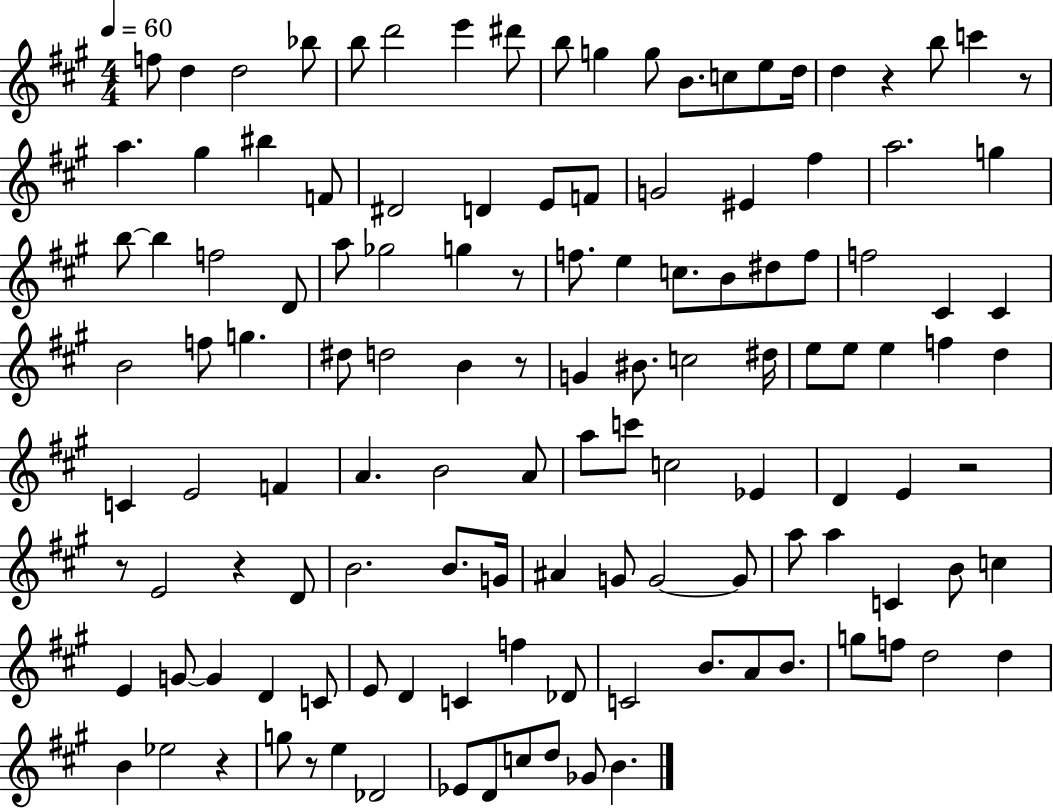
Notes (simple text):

F5/e D5/q D5/h Bb5/e B5/e D6/h E6/q D#6/e B5/e G5/q G5/e B4/e. C5/e E5/e D5/s D5/q R/q B5/e C6/q R/e A5/q. G#5/q B#5/q F4/e D#4/h D4/q E4/e F4/e G4/h E#4/q F#5/q A5/h. G5/q B5/e B5/q F5/h D4/e A5/e Gb5/h G5/q R/e F5/e. E5/q C5/e. B4/e D#5/e F5/e F5/h C#4/q C#4/q B4/h F5/e G5/q. D#5/e D5/h B4/q R/e G4/q B#4/e. C5/h D#5/s E5/e E5/e E5/q F5/q D5/q C4/q E4/h F4/q A4/q. B4/h A4/e A5/e C6/e C5/h Eb4/q D4/q E4/q R/h R/e E4/h R/q D4/e B4/h. B4/e. G4/s A#4/q G4/e G4/h G4/e A5/e A5/q C4/q B4/e C5/q E4/q G4/e G4/q D4/q C4/e E4/e D4/q C4/q F5/q Db4/e C4/h B4/e. A4/e B4/e. G5/e F5/e D5/h D5/q B4/q Eb5/h R/q G5/e R/e E5/q Db4/h Eb4/e D4/e C5/e D5/e Gb4/e B4/q.